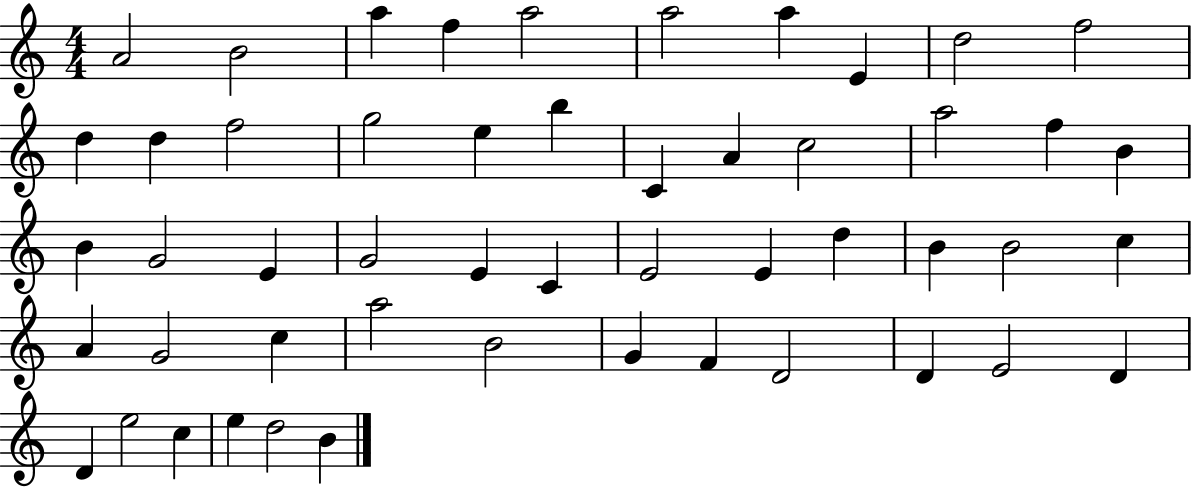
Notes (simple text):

A4/h B4/h A5/q F5/q A5/h A5/h A5/q E4/q D5/h F5/h D5/q D5/q F5/h G5/h E5/q B5/q C4/q A4/q C5/h A5/h F5/q B4/q B4/q G4/h E4/q G4/h E4/q C4/q E4/h E4/q D5/q B4/q B4/h C5/q A4/q G4/h C5/q A5/h B4/h G4/q F4/q D4/h D4/q E4/h D4/q D4/q E5/h C5/q E5/q D5/h B4/q